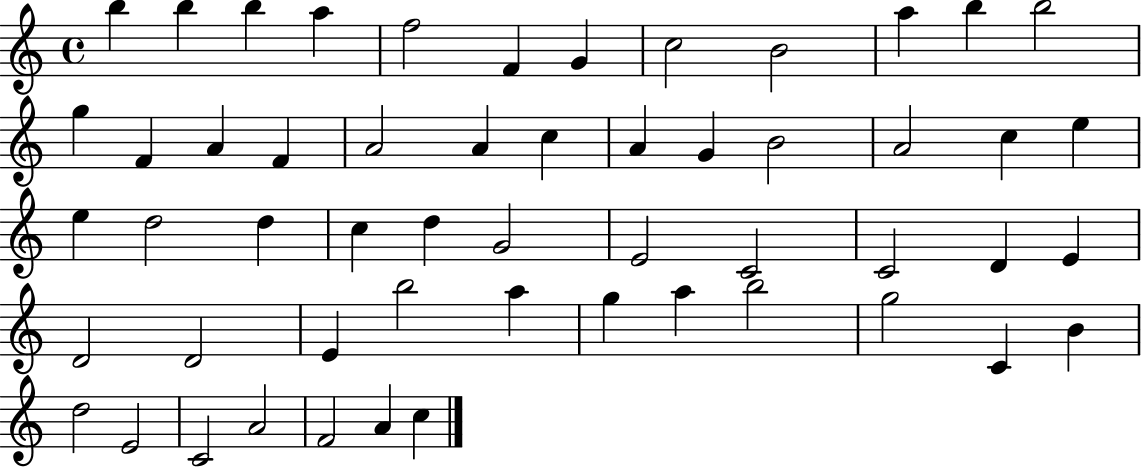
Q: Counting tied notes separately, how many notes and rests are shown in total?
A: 54